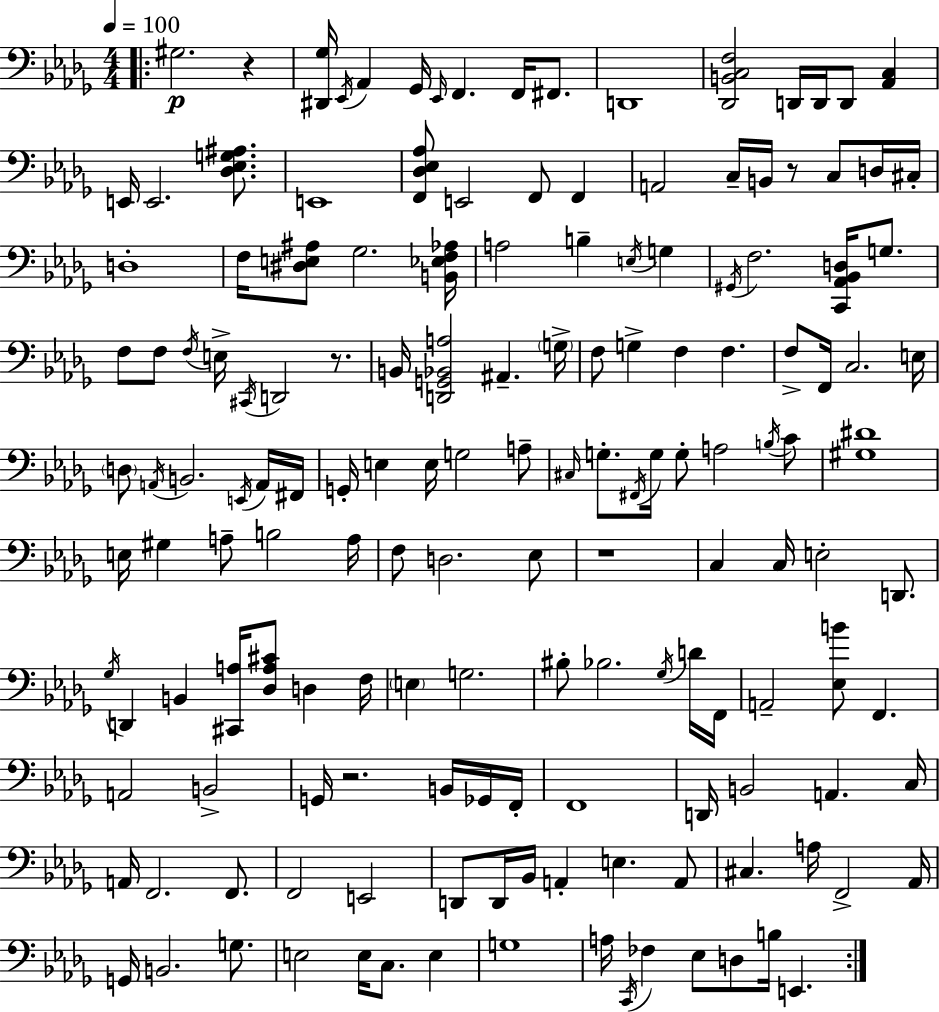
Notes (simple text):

G#3/h. R/q [D#2,Gb3]/s {Eb2/s} Ab2/q Gb2/s {Eb2/s} F2/q. F2/s F#2/e. D2/w [Db2,B2,C3,F3]/h D2/s D2/s D2/e [Ab2,C3]/q E2/s E2/h. [Db3,Eb3,G3,A#3]/e. E2/w [F2,Db3,Eb3,Ab3]/e E2/h F2/e F2/q A2/h C3/s B2/s R/e C3/e D3/s C#3/s D3/w F3/s [D#3,E3,A#3]/e Gb3/h. [B2,Eb3,F3,Ab3]/s A3/h B3/q {E3/s} G3/q {G#2/s} F3/h. [C2,Ab2,Bb2,D3]/s G3/e. F3/e F3/e {F3/s} E3/s {C#2/s} D2/h R/e. B2/s [D2,G2,Bb2,A3]/h A#2/q. G3/s F3/e G3/q F3/q F3/q. F3/e F2/s C3/h. E3/s D3/e {A2/s} B2/h. {E2/s} A2/s F#2/s G2/s E3/q E3/s G3/h A3/e {C#3/s} G3/e. {F#2/s} G3/s G3/e A3/h {B3/s} C4/e [G#3,D#4]/w E3/s G#3/q A3/e B3/h A3/s F3/e D3/h. Eb3/e R/w C3/q C3/s E3/h D2/e. {Gb3/s} D2/q B2/q [C#2,A3]/s [Db3,A3,C#4]/e D3/q F3/s E3/q G3/h. B#3/e Bb3/h. {Gb3/s} D4/s F2/s A2/h [Eb3,B4]/e F2/q. A2/h B2/h G2/s R/h. B2/s Gb2/s F2/s F2/w D2/s B2/h A2/q. C3/s A2/s F2/h. F2/e. F2/h E2/h D2/e D2/s Bb2/s A2/q E3/q. A2/e C#3/q. A3/s F2/h Ab2/s G2/s B2/h. G3/e. E3/h E3/s C3/e. E3/q G3/w A3/s {C2/s} Fb3/q Eb3/e D3/e B3/s E2/q.